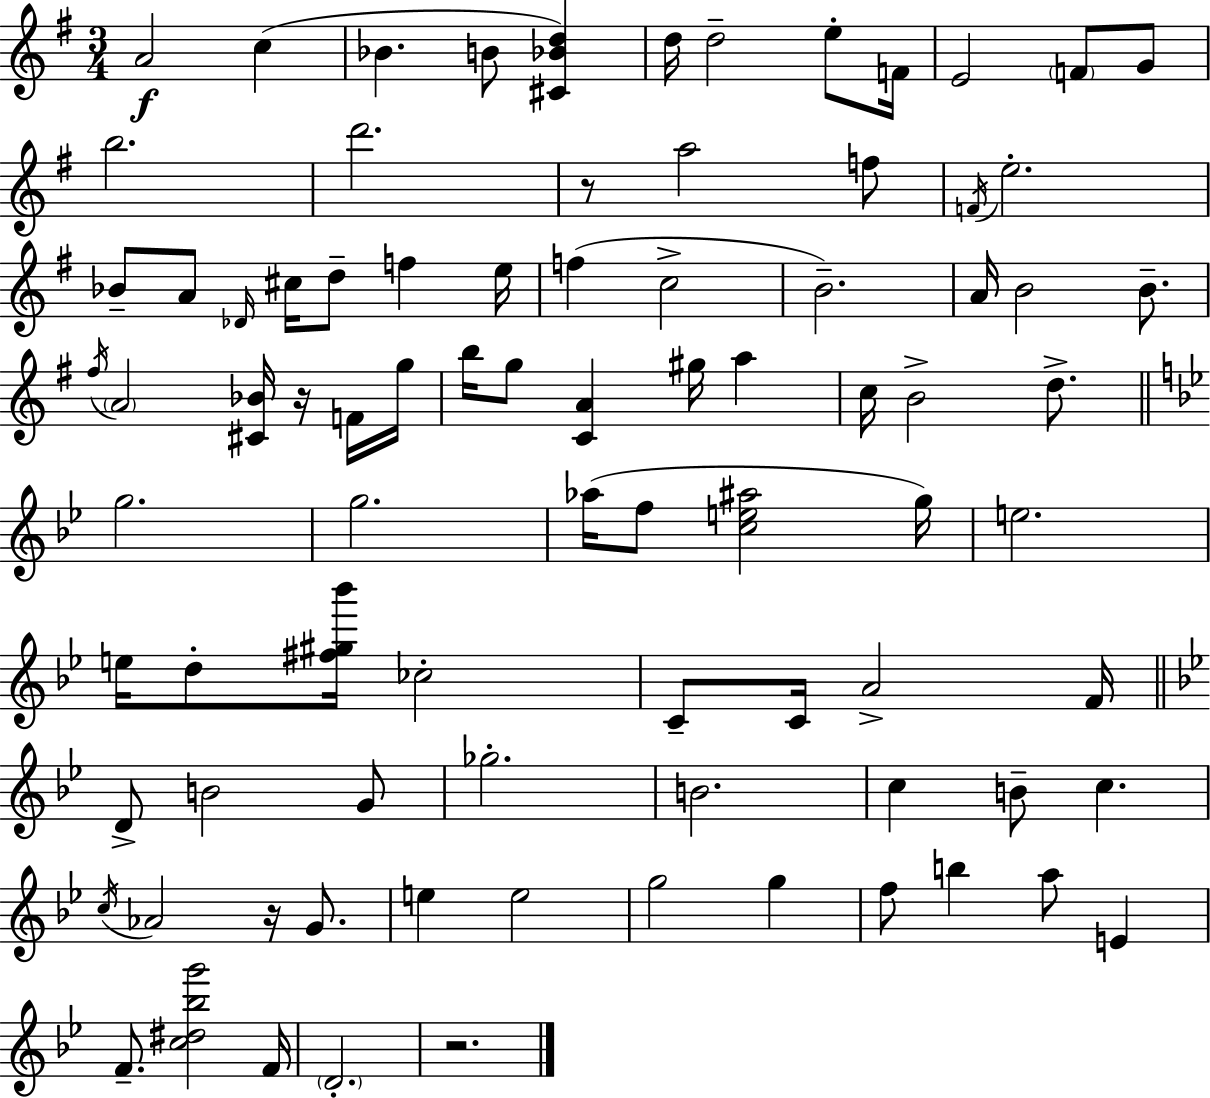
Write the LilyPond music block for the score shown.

{
  \clef treble
  \numericTimeSignature
  \time 3/4
  \key g \major
  a'2\f c''4( | bes'4. b'8 <cis' bes' d''>4) | d''16 d''2-- e''8-. f'16 | e'2 \parenthesize f'8 g'8 | \break b''2. | d'''2. | r8 a''2 f''8 | \acciaccatura { f'16 } e''2.-. | \break bes'8-- a'8 \grace { des'16 } cis''16 d''8-- f''4 e''16 | f''4( c''2-> | b'2.--) | a'16 b'2 b'8.-- | \break \acciaccatura { fis''16 } \parenthesize a'2 <cis' bes'>16 r16 f'16 g''16 | b''16 g''8 <c' a'>4 gis''16 a''4 | c''16 b'2-> d''8.-> | \bar "||" \break \key bes \major g''2. | g''2. | aes''16( f''8 <c'' e'' ais''>2 g''16) | e''2. | \break e''16 d''8-. <fis'' gis'' bes'''>16 ces''2-. | c'8-- c'16 a'2-> f'16 | \bar "||" \break \key bes \major d'8-> b'2 g'8 | ges''2.-. | b'2. | c''4 b'8-- c''4. | \break \acciaccatura { c''16 } aes'2 r16 g'8. | e''4 e''2 | g''2 g''4 | f''8 b''4 a''8 e'4 | \break f'8.-- <c'' dis'' bes'' g'''>2 f'16 | \parenthesize d'2.-. | r2. | \bar "|."
}